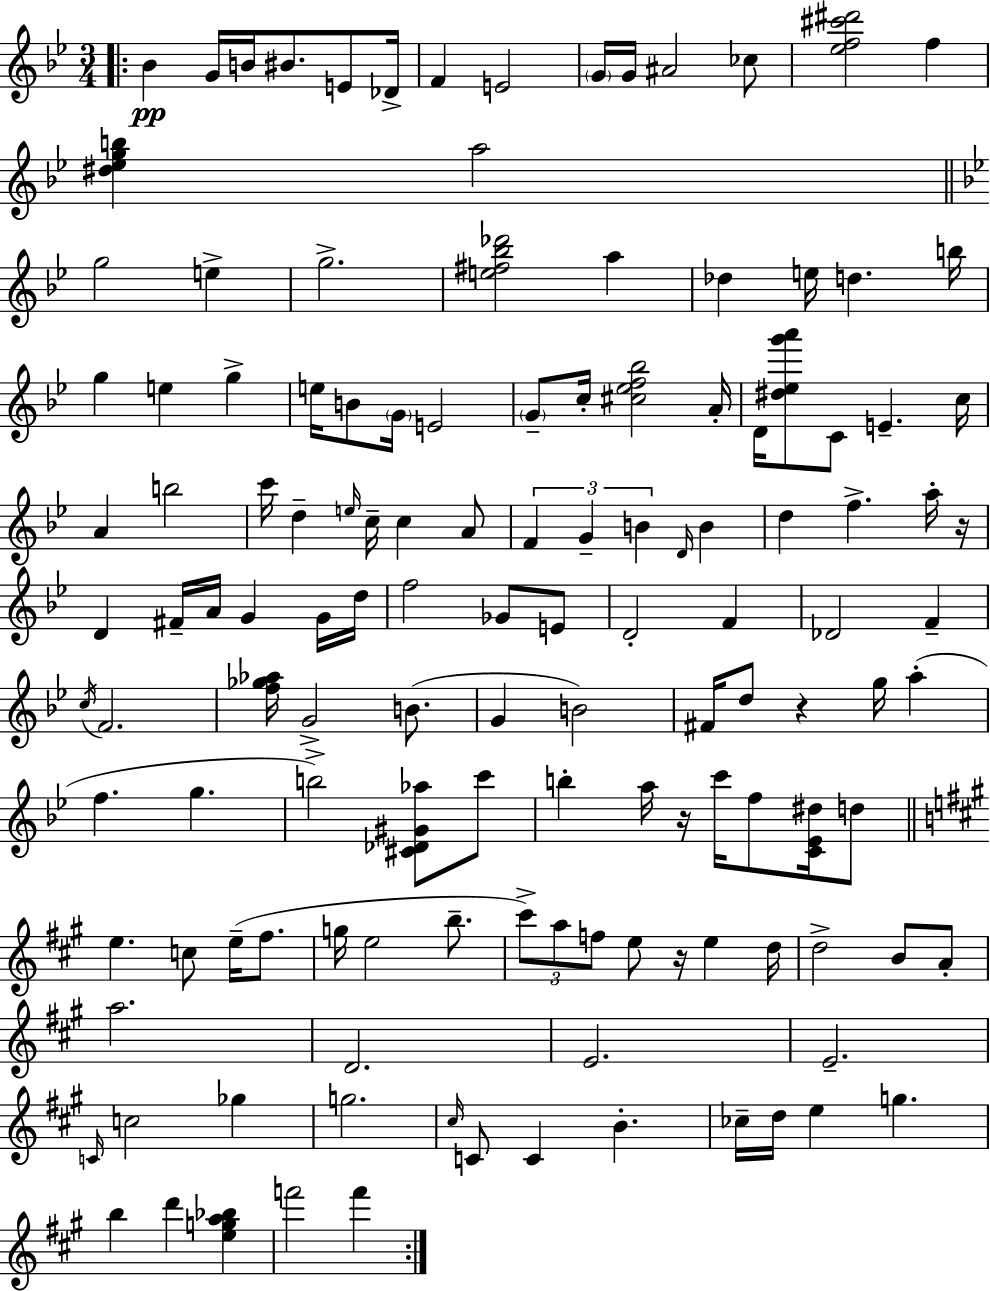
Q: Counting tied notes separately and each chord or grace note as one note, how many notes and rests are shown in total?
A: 133